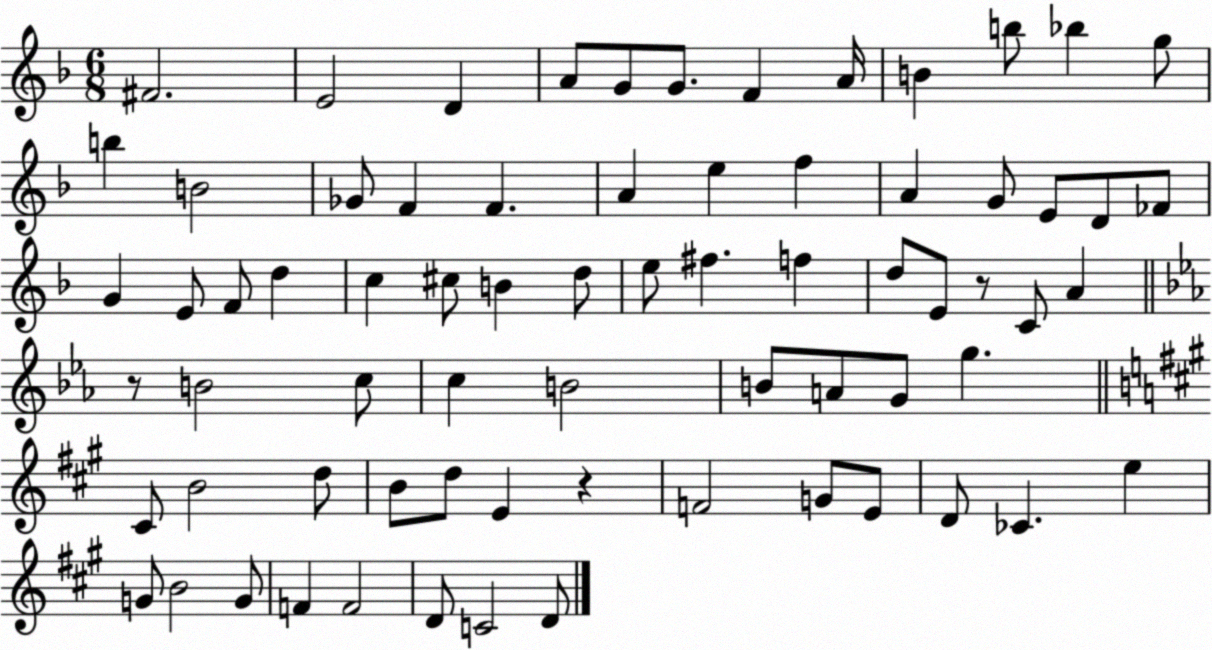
X:1
T:
M:6/8
L:1/8
K:F
^F6 | E4 D2 | A G G3/2 F2 A/2 | =B2 =b _b2 g |
=b2 =B4 | _G F2 F3 | A2 e2 f2 | A2 G E D _F |
G2 E F d2 | c2 ^c =B2 d | e ^f3 =f2 | d E z C A2 ||
K:Eb
z =B4 c | c2 =B4 | =B =A G g3 ||
K:A
C B4 d | B d E2 z2 | =F4 =G E | D _C3 e2 |
=G B4 =G | =F2 =F4 | D =C4 D |]